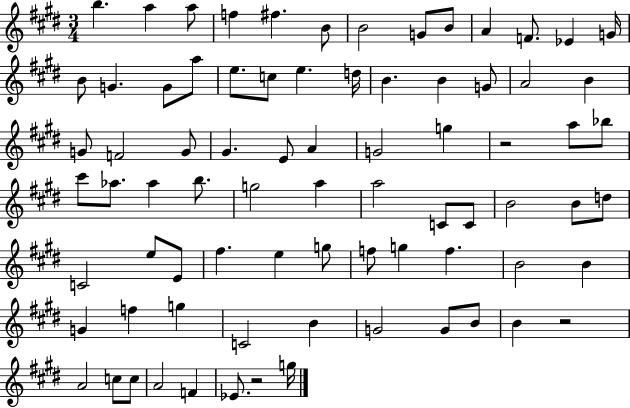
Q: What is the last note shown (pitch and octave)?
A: G5